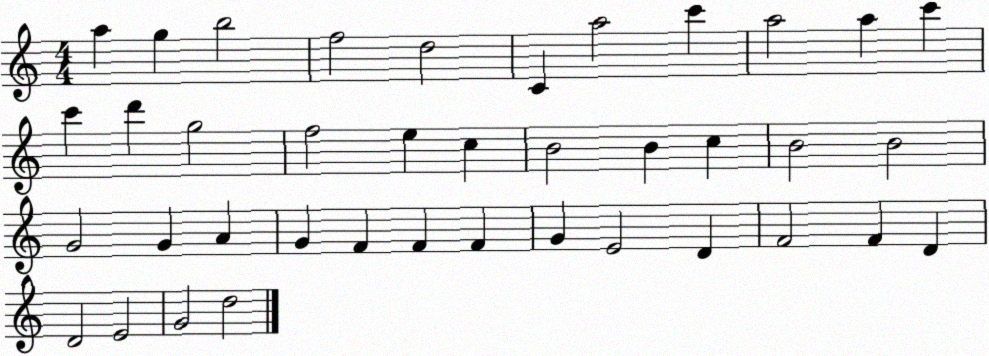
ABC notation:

X:1
T:
M:4/4
L:1/8
K:C
a2 g2 b4 | f4 d4 | C2 a4 c'2 | a4 a2 c'2 |
c'2 d'2 g4 | f4 e2 c2 | B4 B2 c2 | B4 B4 |
G4 G2 A2 | G2 F2 F2 F2 | G2 E4 D2 | F4 F2 D2 |
D4 E4 | G4 d4 |]